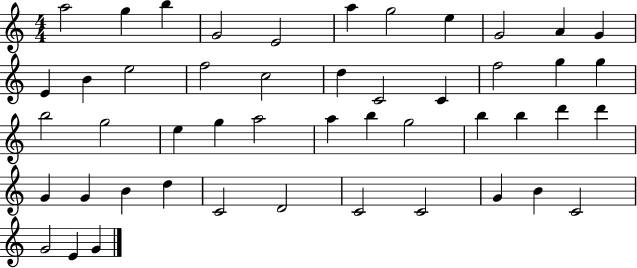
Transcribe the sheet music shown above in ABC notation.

X:1
T:
M:4/4
L:1/8
K:C
a4 g2 b2 | G4 E4 | a2 g4 e2 | G4 A2 G2 |
E2 B2 e4 | f4 c4 | d2 C4 C2 | f4 g2 g2 |
b4 g4 | e2 g2 a4 | a2 b2 g4 | b2 b2 d'2 d'2 |
G2 G2 B2 d2 | C4 D4 | C4 C4 | G2 B2 C4 |
G4 E2 G2 |]